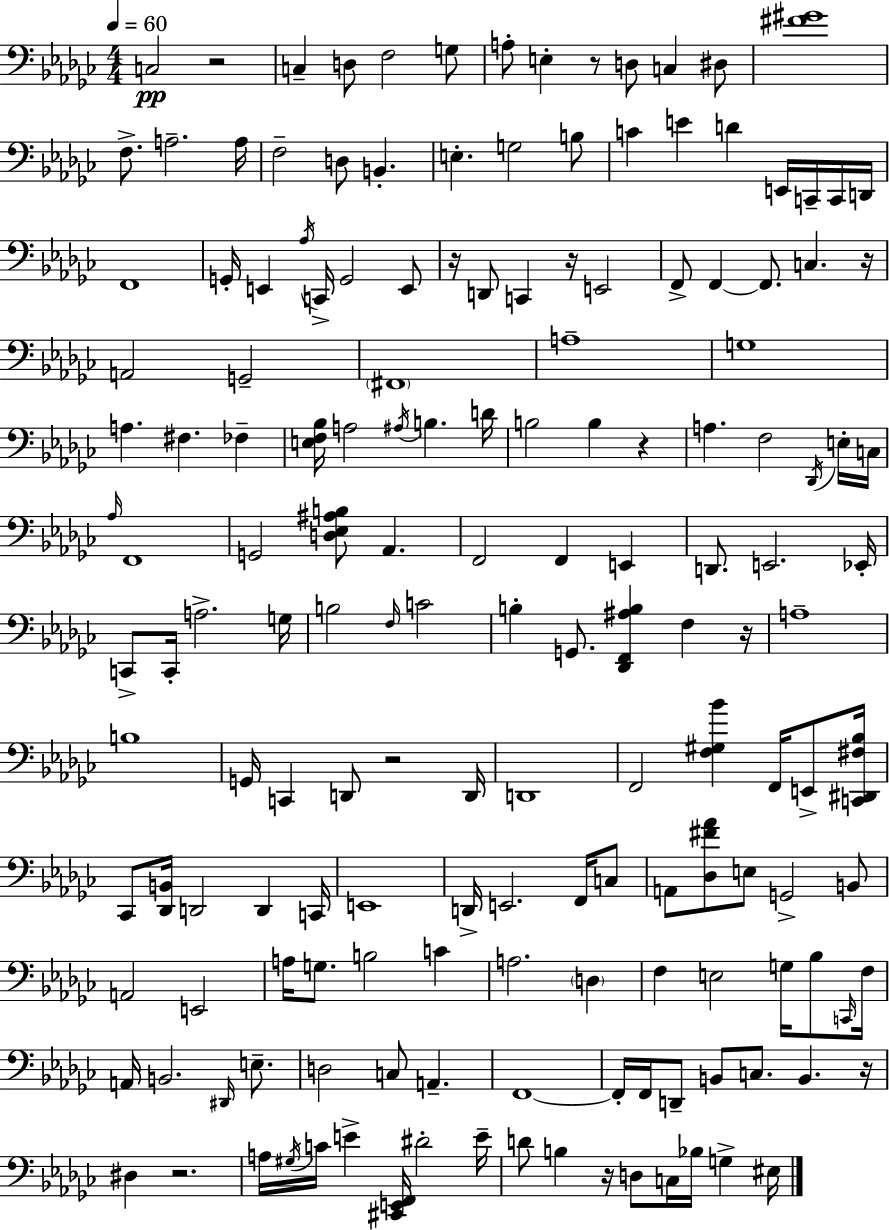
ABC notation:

X:1
T:
M:4/4
L:1/8
Q:1/4=60
K:Ebm clef=bass
!pp!=C,4 z4 | !tenuto!=C,2 =D, F,4 =G, | .=A, .=E,2 z =D, =C,2 ^D, | [^F^G]8 |
!accent!F,3/2 !tenuto!=A,6 =A,/2 | !tenuto!F,4 =D, .=B,,3 | .=E,3 =G,4 =B, | =C2 =E2 =D2 =E,,/2 !tenuto!=C,,/2 =C,,/2 =D,,/2 |
F,,8 | .=G,,/2 =E,,2 {/A,/2} !accent!=C,,/2 =G,,4 =E,, | z/2 =D,, =C,,2 z/2 =E,,4 | !accent!F,, F,,2- F,,3/2 =C,3 z/2 |
=A,,4 !tenuto!=G,,4 | ^F,,8 | !tenuto!=A,8 | =G,8 |
=A,3 ^F,3 !tenuto!_F,2 | [=E,F,B,]/2 =A,4 {/^A,/2} =B,3 =D/2 | =B,4 =B,2 z2 | =A,3 F,4 {/D,,/2} .=E,/2 =C,/2 |
{A,/2} F,,8 | =G,,4 [=D,E,^A,=B,] _A,,3 | F,,4 F,,2 =E,,2 | =D,,3/2 =E,,6 ._E,,/2 |
!accent!=C,, .=C,,/2 !accent!=A,6 =G,/2 | =B,4 {F,/2} =C4 | .=B,2 =G,,3/2 [D,,F,,^A,=B,]2 F,2 z/2 | !tenuto!=A,8 |
=B,8 | =G,,/2 =C,,2 =D,, z4 =D,,/2 | =D,,8 | F,,4 [F,^G,B]2 F,,/2 !accent!=E,, [=C,,^D,,^F,B,]/2 |
C,, [D,,=B,,]/2 =D,,4 =D,,2 =C,,/2 | =E,,8 | !accent!=D,,/2 =E,,6 F,,/2 =C, | =A,, [D,^F_A] =E, !accent!=G,,4 =B,, |
=A,,4 =E,,4 | =A,/2 =G,3/2 =B,4 =C2 | =A,6 =D,2 | F,2 =E,4 =G,/2 B, {=C,,/2} F,/2 |
=A,,/2 =B,,6 {^D,,/2} !tenuto!=E,3/2 | =D,4 =C, !tenuto!=A,,3 | F,,8- | .F,,/2 F,,/2 !tenuto!=D,, =B,, =C,3/2 =B,,3 z/2 |
^D,2 z6 | =A,/2 {/^G,/2} =C/2 !accent!=E2 [^C,,=E,,F,,]/2 .^D4 !tenuto!=E/2 | =D =B,2 z/2 =D, =C,/2 _B,/2 !accent!=G,2 ^E,/2 |]